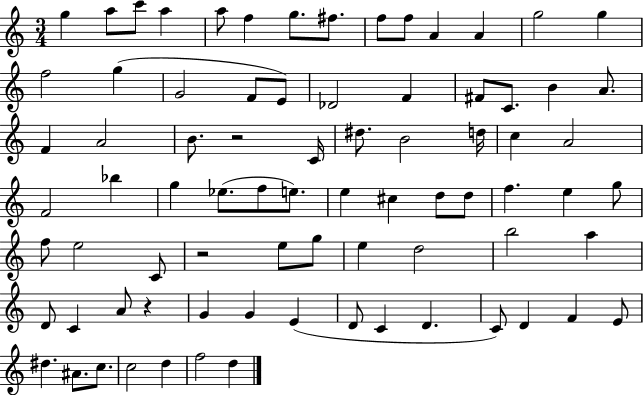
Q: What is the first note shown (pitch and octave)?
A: G5